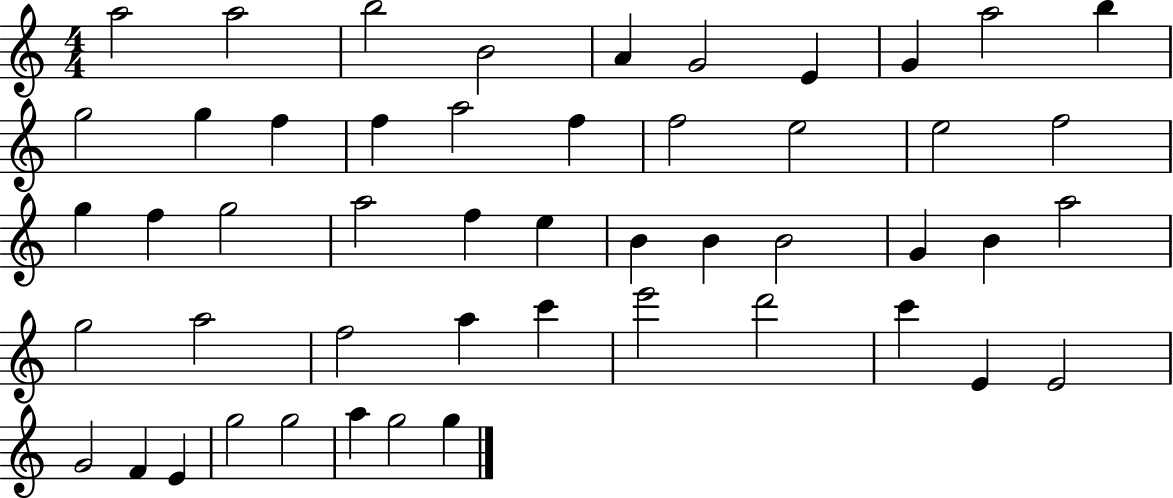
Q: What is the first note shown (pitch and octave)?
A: A5